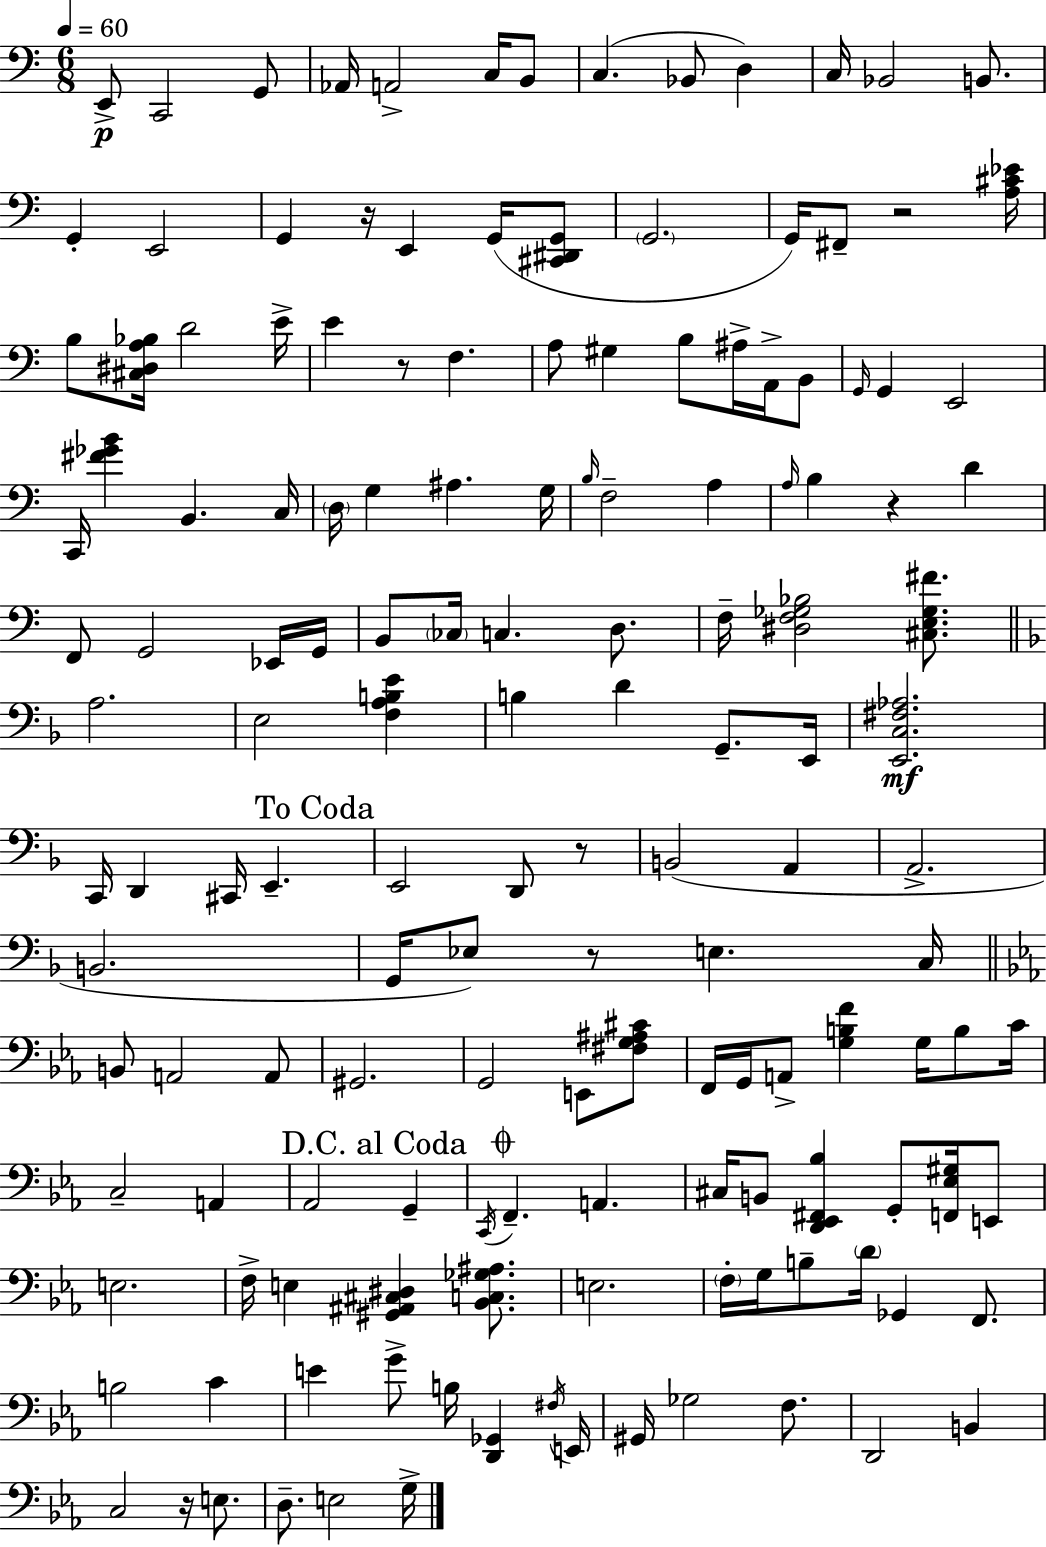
E2/e C2/h G2/e Ab2/s A2/h C3/s B2/e C3/q. Bb2/e D3/q C3/s Bb2/h B2/e. G2/q E2/h G2/q R/s E2/q G2/s [C#2,D#2,G2]/e G2/h. G2/s F#2/e R/h [A3,C#4,Eb4]/s B3/e [C#3,D#3,A3,Bb3]/s D4/h E4/s E4/q R/e F3/q. A3/e G#3/q B3/e A#3/s A2/s B2/e {G2/s} G2/q E2/h C2/s [F#4,Gb4,B4]/q B2/q. C3/s D3/s G3/q A#3/q. G3/s {B3/s} F3/h A3/q {A3/s} B3/q R/q D4/q F2/e G2/h Eb2/s G2/s B2/e Cb3/s C3/q. D3/e. F3/s [D#3,F3,Gb3,Bb3]/h [C#3,E3,Gb3,F#4]/e. A3/h. E3/h [F3,A3,B3,E4]/q B3/q D4/q G2/e. E2/s [E2,C3,F#3,Ab3]/h. C2/s D2/q C#2/s E2/q. E2/h D2/e R/e B2/h A2/q A2/h. B2/h. G2/s Eb3/e R/e E3/q. C3/s B2/e A2/h A2/e G#2/h. G2/h E2/e [F#3,G3,A#3,C#4]/e F2/s G2/s A2/e [G3,B3,F4]/q G3/s B3/e C4/s C3/h A2/q Ab2/h G2/q {C2/s} F2/q. A2/q. C#3/s B2/e [D2,Eb2,F#2,Bb3]/q G2/e [F2,Eb3,G#3]/s E2/e E3/h. F3/s E3/q [G#2,A#2,C#3,D#3]/q [Bb2,C3,Gb3,A#3]/e. E3/h. F3/s G3/s B3/e D4/s Gb2/q F2/e. B3/h C4/q E4/q G4/e B3/s [D2,Gb2]/q {F#3/s} E2/s G#2/s Gb3/h F3/e. D2/h B2/q C3/h R/s E3/e. D3/e. E3/h G3/s